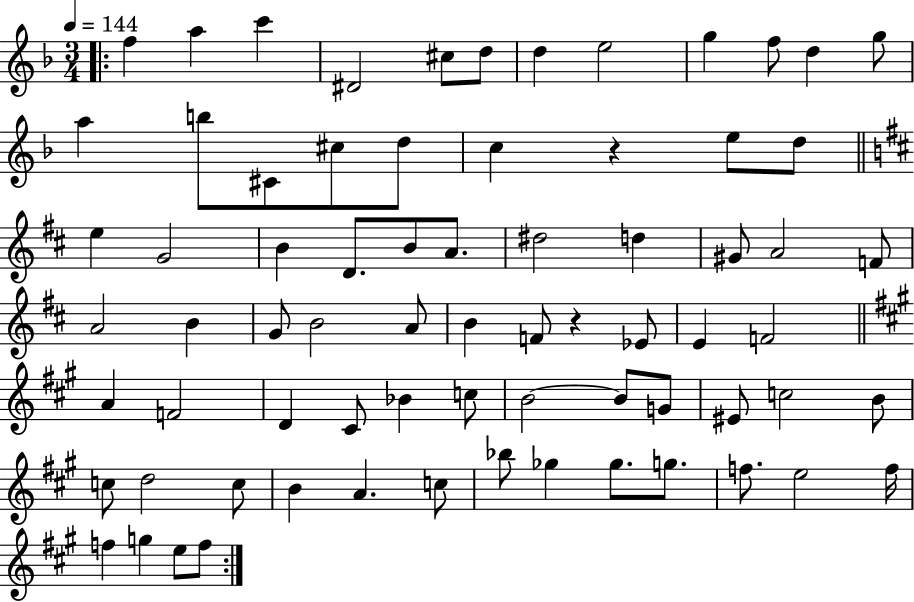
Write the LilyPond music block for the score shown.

{
  \clef treble
  \numericTimeSignature
  \time 3/4
  \key f \major
  \tempo 4 = 144
  \repeat volta 2 { \bar ".|:" f''4 a''4 c'''4 | dis'2 cis''8 d''8 | d''4 e''2 | g''4 f''8 d''4 g''8 | \break a''4 b''8 cis'8 cis''8 d''8 | c''4 r4 e''8 d''8 | \bar "||" \break \key b \minor e''4 g'2 | b'4 d'8. b'8 a'8. | dis''2 d''4 | gis'8 a'2 f'8 | \break a'2 b'4 | g'8 b'2 a'8 | b'4 f'8 r4 ees'8 | e'4 f'2 | \break \bar "||" \break \key a \major a'4 f'2 | d'4 cis'8 bes'4 c''8 | b'2~ b'8 g'8 | eis'8 c''2 b'8 | \break c''8 d''2 c''8 | b'4 a'4. c''8 | bes''8 ges''4 ges''8. g''8. | f''8. e''2 f''16 | \break f''4 g''4 e''8 f''8 | }
}